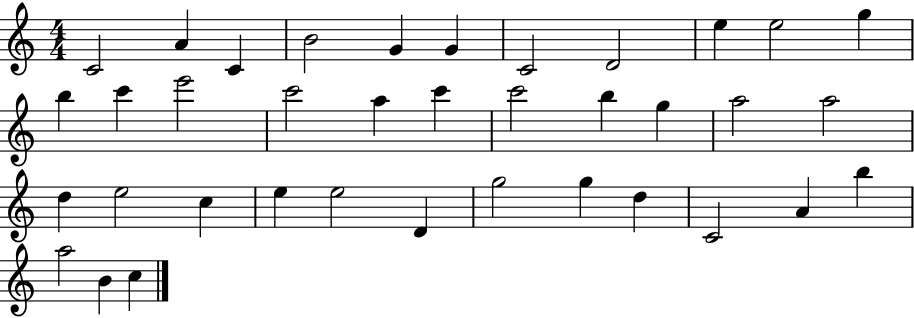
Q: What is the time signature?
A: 4/4